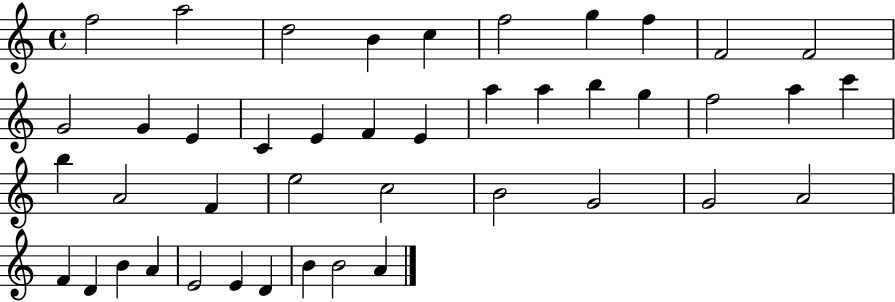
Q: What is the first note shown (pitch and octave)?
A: F5